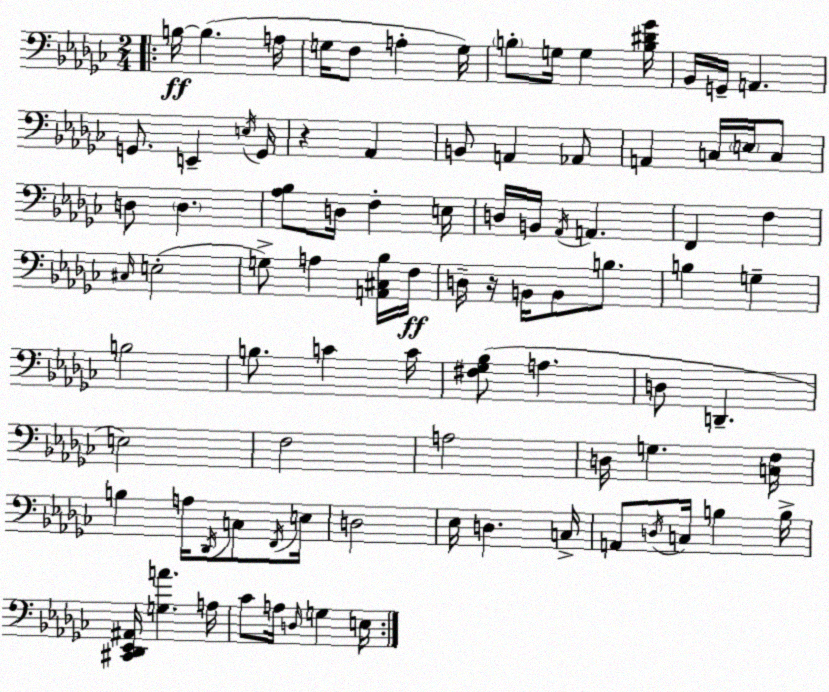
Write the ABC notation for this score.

X:1
T:
M:2/4
L:1/8
K:Ebm clef=bass
|: !ff!=B,/2- (=B,3 =A,/2 | =G,/2 F, .=A,2 =G,/2) | .=B, =G,/2 =G,2 [=B,^D_G]/2 | B,,/2 !tenuto!=G,,/2 =A,,3 |
=G,,3/2 !tenuto!=E,,2 {/=E,/2} =G,,/2 | z2 A,,2 | =B,, =A,,2 _A,, | =A,,2 =C,/2 =E,/2 =C, |
=D, =D,3 | [A,B,] =D,/2 .F,2 =E,/2 | =D,/2 =B,,/2 {/A,,/2} =A,,3 | F,,2 F,2 |
{^C,/2} (.=E,4 | !accent!=G,) =A,2 [=A,,^C,B,]/2 !ff!F,/2 | !tenuto!=D,/2 z/2 =B,,/2 =B,, =B,3/2 | =B,2 !tenuto!=G,2 |
=B,4 | =B,3/2 =C2 =C/2 | ([^F,G,B,] =A,3 | =D, !tenuto!=D,,3 |
=E,4) | F,4 | =A,4 | =D,/2 =G,3 [=C,F,]/2 |
=B,2 =A,/2 {/D,,/2} =C, {/F,,/2} =E,/2 | =D,4 | E,/2 =D,3 !accent!=C,/2 | =A,, {/=D,/2} =C,/2 =B,2 !accent!=B,/2 |
[^C,,D,,E,,^A,,]/2 [=G,=A]3 =A,/2 | C =A,/2 {=D,/2} =G,2 =E,/2 :|